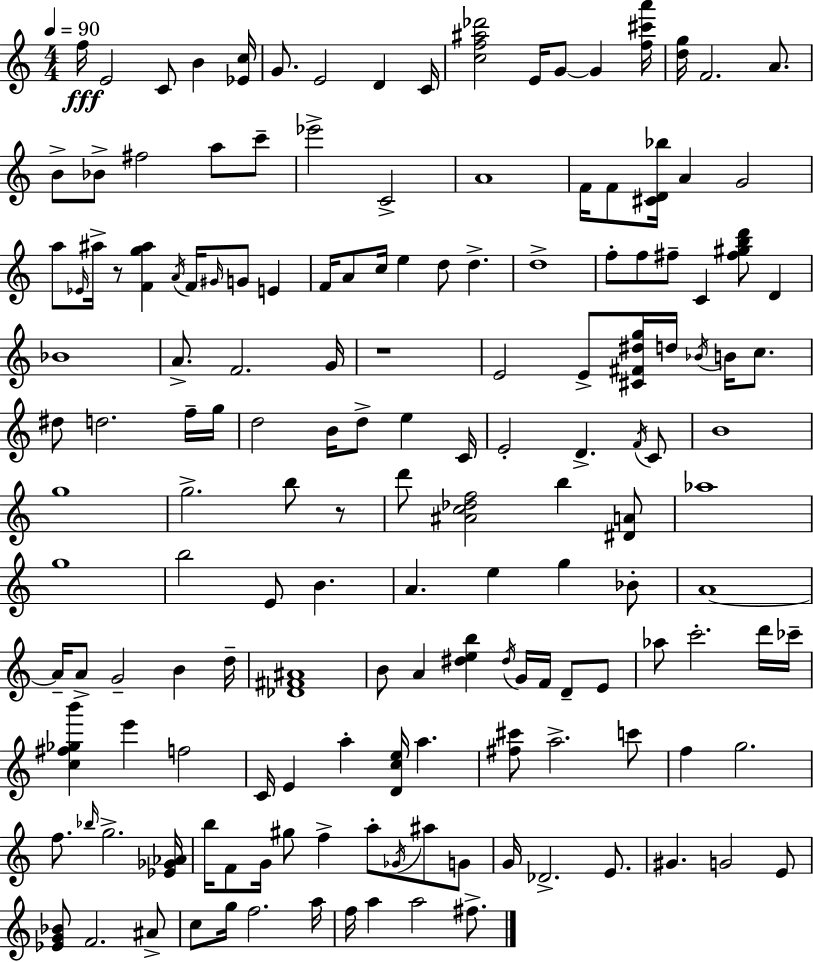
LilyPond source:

{
  \clef treble
  \numericTimeSignature
  \time 4/4
  \key a \minor
  \tempo 4 = 90
  f''16\fff e'2 c'8 b'4 <ees' c''>16 | g'8. e'2 d'4 c'16 | <c'' f'' ais'' des'''>2 e'16 g'8~ g'4 <f'' cis''' a'''>16 | <d'' g''>16 f'2. a'8. | \break b'8-> bes'8-> fis''2 a''8 c'''8-- | ees'''2-> c'2-> | a'1 | f'16 f'8 <cis' d' bes''>16 a'4 g'2 | \break a''8 \grace { ees'16 } ais''16-> r8 <f' g'' ais''>4 \acciaccatura { a'16 } f'16 \grace { gis'16 } g'8 e'4 | f'16 a'8 c''16 e''4 d''8 d''4.-> | d''1-> | f''8-. f''8 fis''8-- c'4 <fis'' gis'' b'' d'''>8 d'4 | \break bes'1 | a'8.-> f'2. g'16 | r1 | e'2 e'8-> <cis' fis' dis'' g''>16 d''16 \acciaccatura { bes'16 } b'16 c''8. | \break dis''8 d''2. f''16-- g''16 | d''2 b'16 d''8-> e''4 c'16 | e'2-. d'4.-> \acciaccatura { f'16 } c'8 | b'1 | \break g''1 | g''2.-> b''8 r8 | d'''8 <ais' c'' des'' f''>2 b''4 <dis' a'>8 | aes''1 | \break g''1 | b''2 e'8 b'4. | a'4. e''4 g''4 bes'8-. | a'1~ | \break a'16-- a'8-> g'2-- b'4 d''16-- | <des' fis' ais'>1 | b'8 a'4 <dis'' e'' b''>4 \acciaccatura { dis''16 } g'16 f'16 d'8-- e'8 | aes''8 c'''2.-. d'''16 ces'''16-- | \break <c'' fis'' ges'' b'''>4 e'''4 f''2 | c'16 e'4 a''4-. <d' c'' e''>16 a''4. | <fis'' cis'''>8 a''2.-> c'''8 | f''4 g''2. | \break f''8. \grace { bes''16 } g''2.-> <ees' ges' aes'>16 | b''16 f'8 g'16 gis''8 f''4-> a''8-. \acciaccatura { ges'16 } ais''8 g'8 | g'16 des'2.-> e'8. | gis'4. g'2 e'8 | \break <ees' g' bes'>8 f'2. ais'8-> | c''8 g''16 f''2. a''16 | f''16 a''4 a''2 fis''8.-> | \bar "|."
}